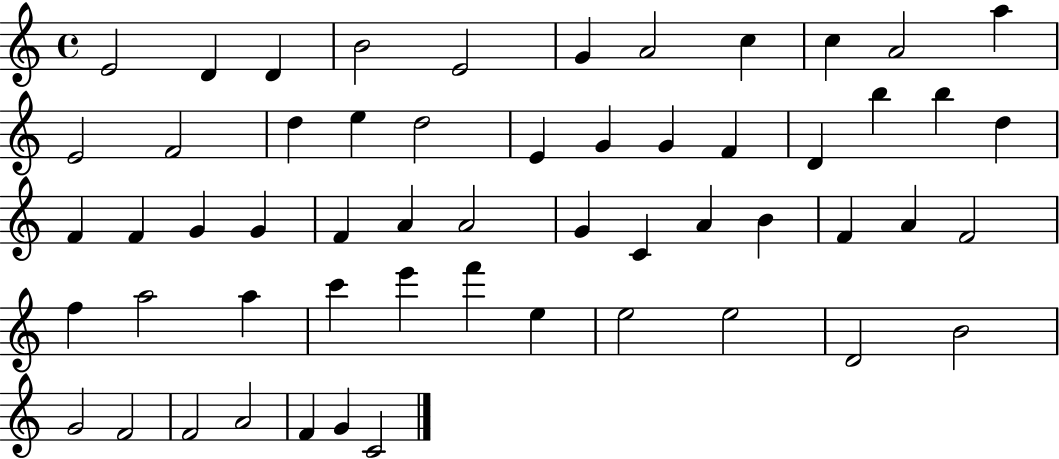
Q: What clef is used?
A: treble